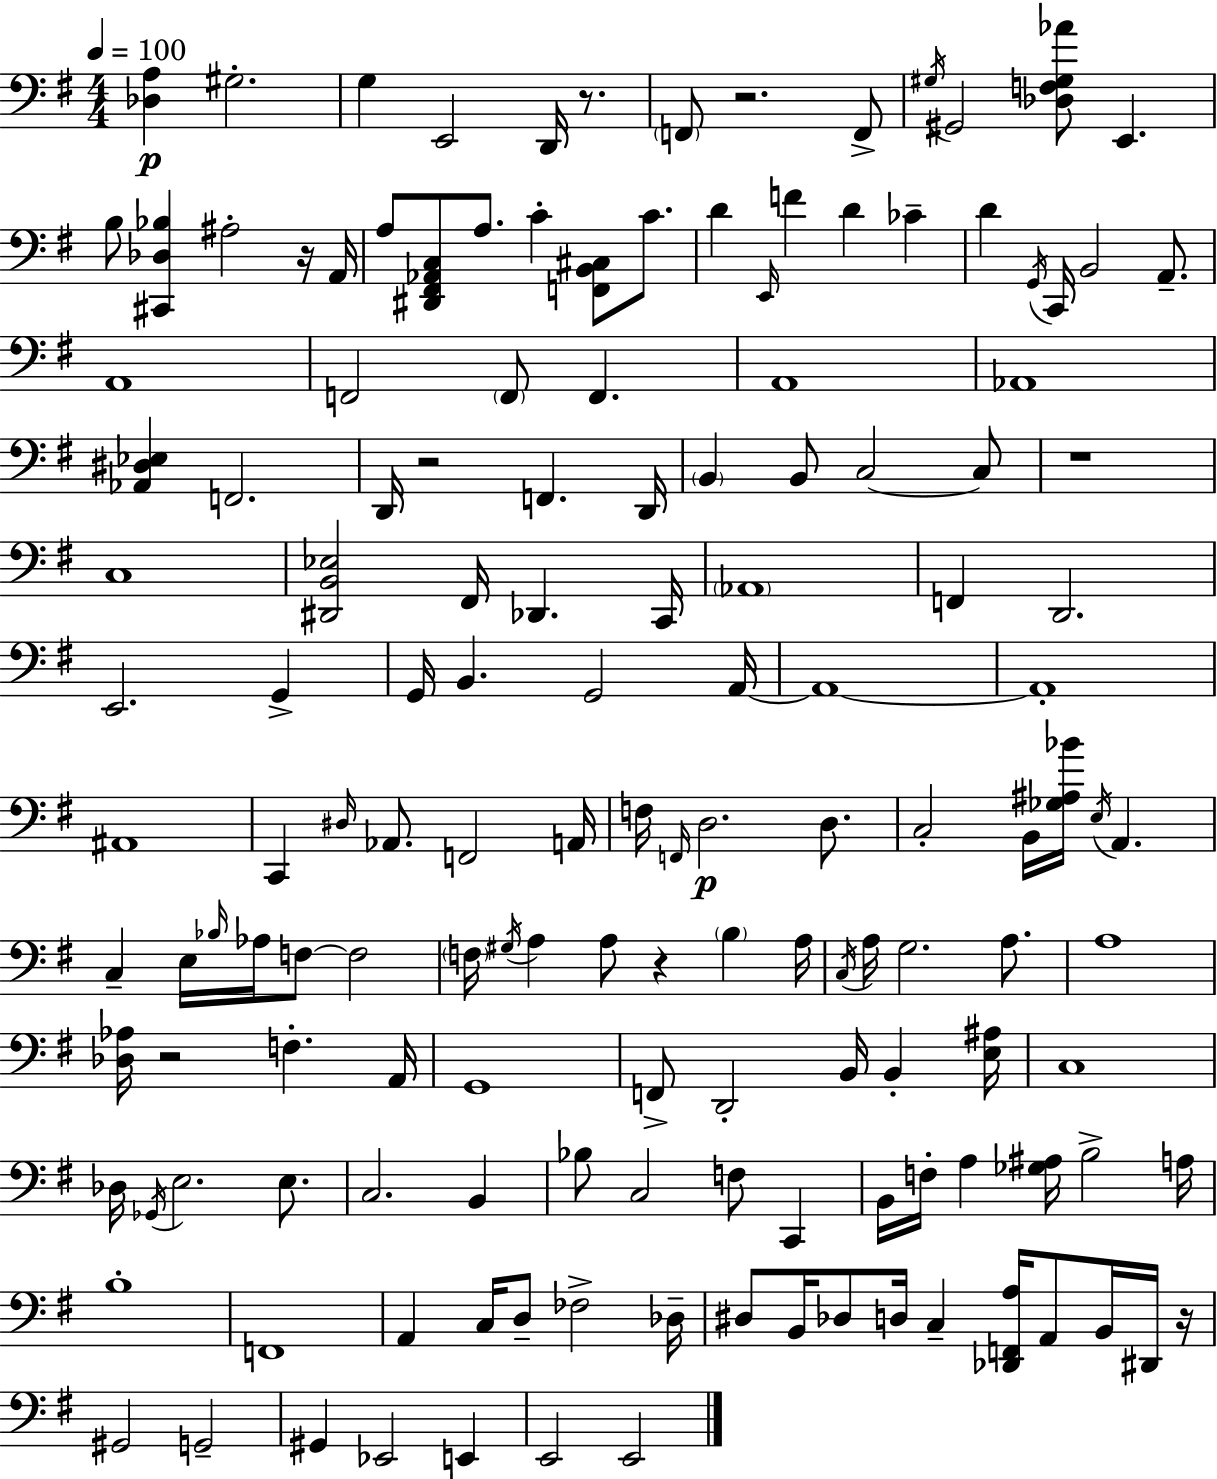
{
  \clef bass
  \numericTimeSignature
  \time 4/4
  \key g \major
  \tempo 4 = 100
  <des a>4\p gis2.-. | g4 e,2 d,16 r8. | \parenthesize f,8 r2. f,8-> | \acciaccatura { gis16 } gis,2 <des f gis aes'>8 e,4. | \break b8 <cis, des bes>4 ais2-. r16 a,16 | a8 <dis, fis, aes, c>8 a8. c'4-. <f, b, cis>8 c'8. | d'4 \grace { e,16 } f'4 d'4 ces'4-- | d'4 \acciaccatura { g,16 } c,16 b,2 a,8.-- | \break a,1 | f,2 \parenthesize f,8 f,4. | a,1 | aes,1 | \break <aes, dis ees>4 f,2. | d,16 r2 f,4. d,16 | \parenthesize b,4 b,8 c2~ c8 | r1 | \break c1 | <dis, b, ees>2 fis,16 des,4. c,16 | \parenthesize aes,1 | f,4 d,2. | \break e,2. g,4-> | g,16 b,4. g,2 a,16~ | a,1~ | a,1-. | \break ais,1 | c,4 \grace { dis16 } aes,8. f,2 a,16 | f16 \grace { f,16 } d2.\p d8. | c2-. b,16 <ges ais bes'>16 \acciaccatura { e16 } a,4. | \break c4-- e16 \grace { bes16 } aes16 f8~ f2 | \parenthesize f16 \acciaccatura { gis16 } a4 a8 r4 \parenthesize b4 a16 | \acciaccatura { c16 } a16 g2. a8. | a1 | \break <des aes>16 r2 f4.-. a,16 | g,1 | f,8-> d,2-. b,16 b,4-. <e ais>16 | c1 | \break des16 \acciaccatura { ges,16 } e2. e8. | c2. b,4 | bes8 c2 f8 c,4 | b,16 f16-. a4 <ges ais>16 b2-> a16 | \break b1-. | f,1 | a,4 c16 d8-- fes2-> des16-- | dis8 b,16 des8 d16 c4-- <des, f, a>16 a,8 b,16 dis,16 r16 | \break gis,2 g,2-- | gis,4 ees,2 e,4 | e,2 e,2 | \bar "|."
}